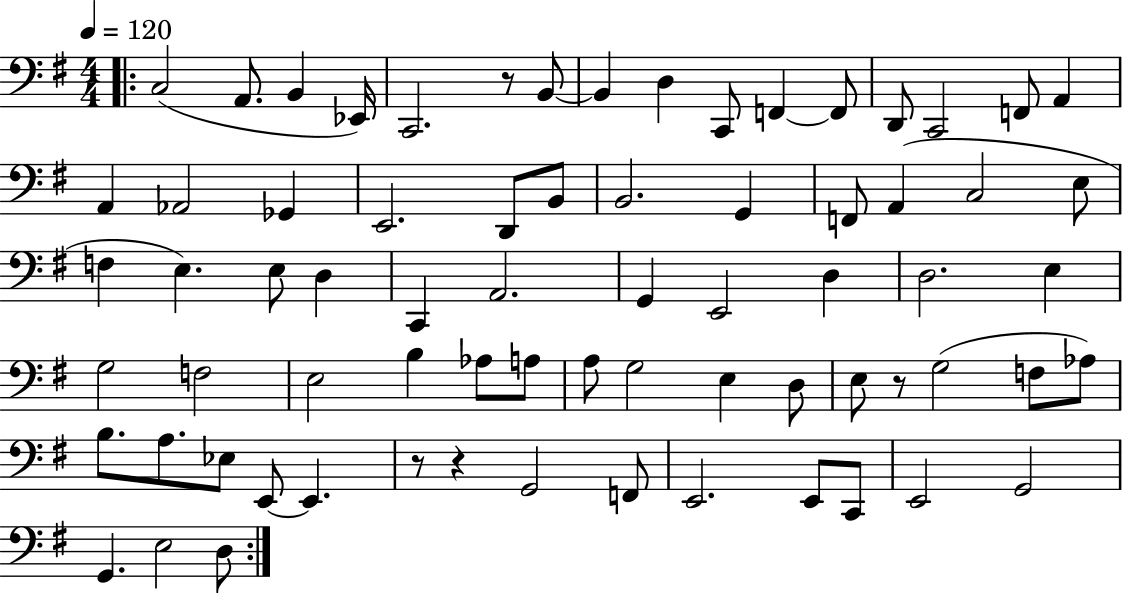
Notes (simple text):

C3/h A2/e. B2/q Eb2/s C2/h. R/e B2/e B2/q D3/q C2/e F2/q F2/e D2/e C2/h F2/e A2/q A2/q Ab2/h Gb2/q E2/h. D2/e B2/e B2/h. G2/q F2/e A2/q C3/h E3/e F3/q E3/q. E3/e D3/q C2/q A2/h. G2/q E2/h D3/q D3/h. E3/q G3/h F3/h E3/h B3/q Ab3/e A3/e A3/e G3/h E3/q D3/e E3/e R/e G3/h F3/e Ab3/e B3/e. A3/e. Eb3/e E2/e E2/q. R/e R/q G2/h F2/e E2/h. E2/e C2/e E2/h G2/h G2/q. E3/h D3/e